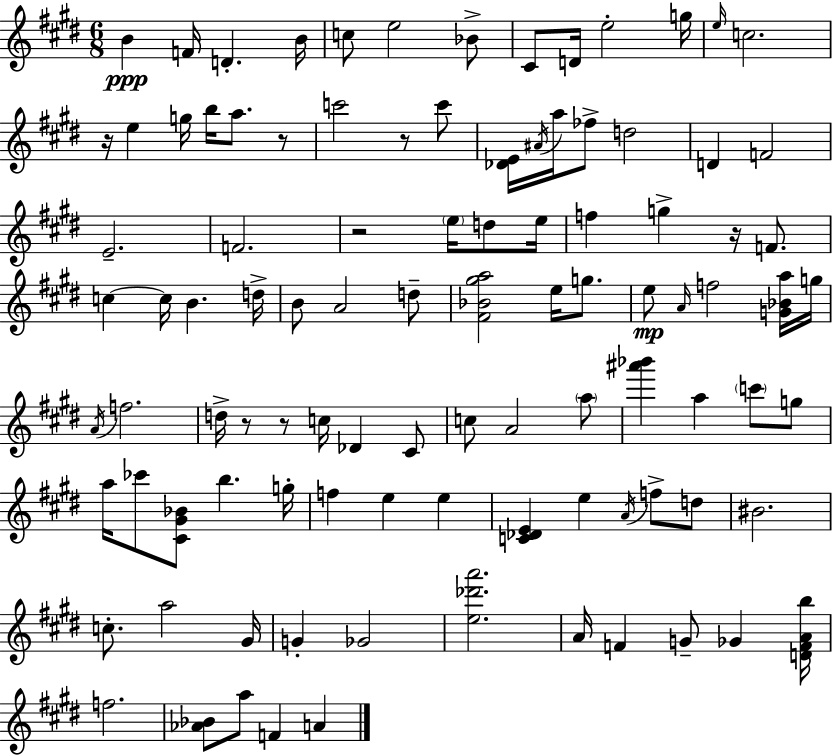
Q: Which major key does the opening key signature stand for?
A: E major